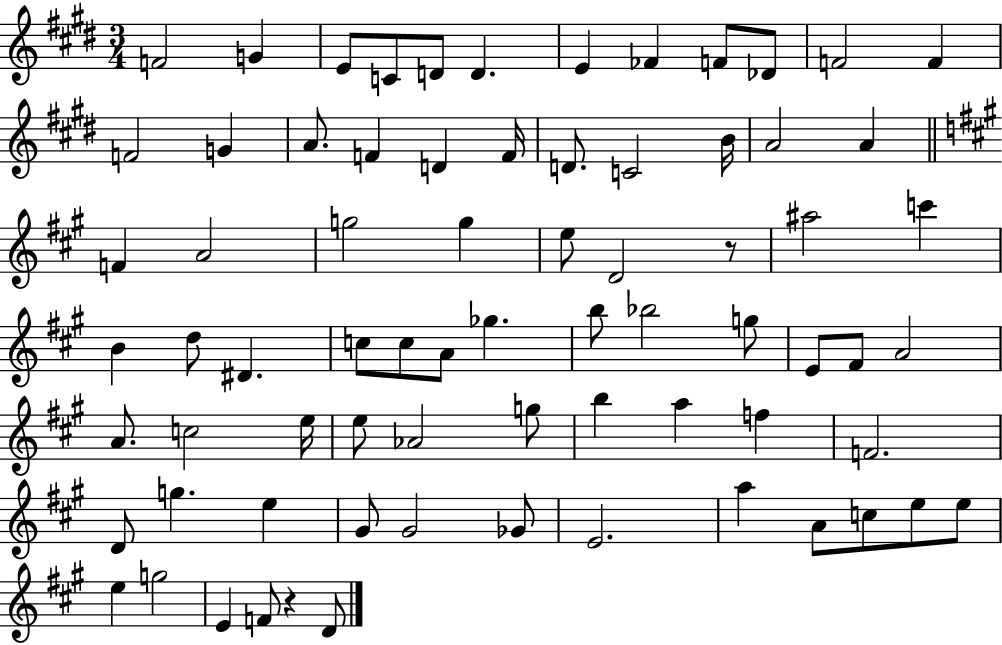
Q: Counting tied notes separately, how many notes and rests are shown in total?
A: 73